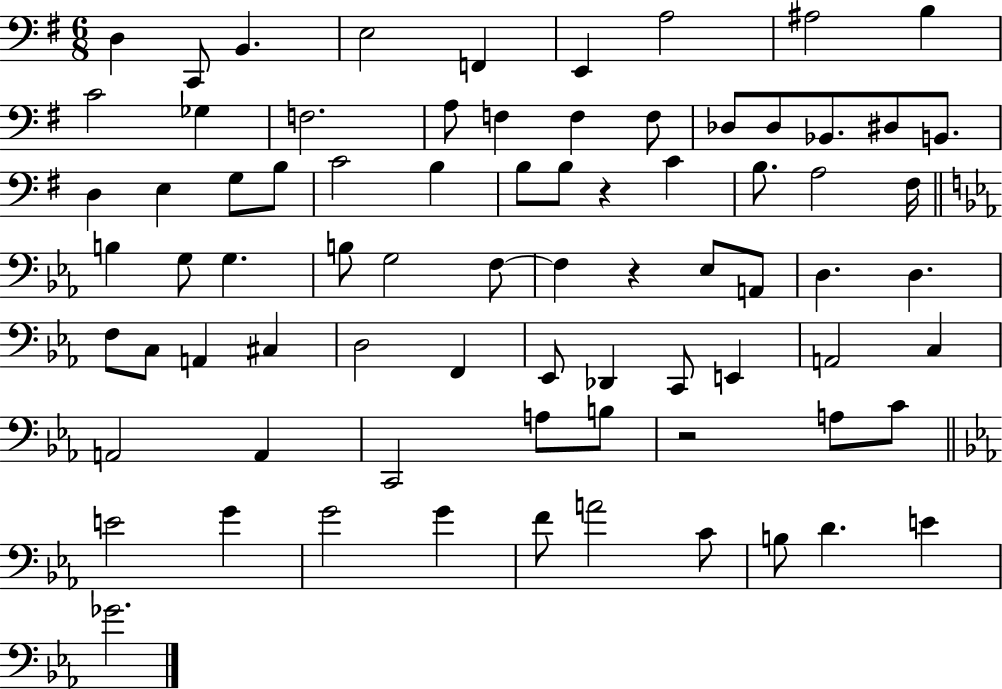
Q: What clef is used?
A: bass